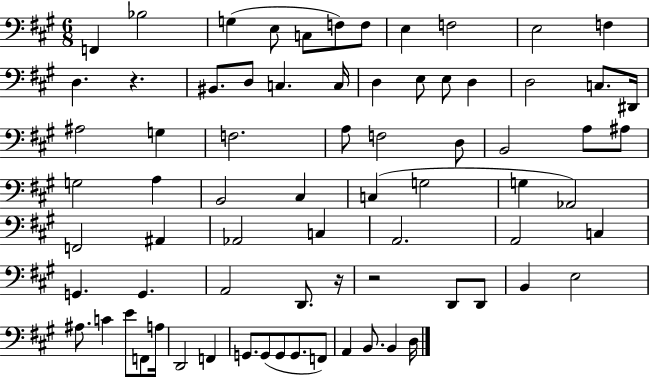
{
  \clef bass
  \numericTimeSignature
  \time 6/8
  \key a \major
  f,4 bes2 | g4( e8 c8 f8) f8 | e4 f2 | e2 f4 | \break d4. r4. | bis,8. d8 c4. c16 | d4 e8 e8 d4 | d2 c8. dis,16 | \break ais2 g4 | f2. | a8 f2 d8 | b,2 a8 ais8 | \break g2 a4 | b,2 cis4 | c4( g2 | g4 aes,2) | \break f,2 ais,4 | aes,2 c4 | a,2. | a,2 c4 | \break g,4. g,4. | a,2 d,8. r16 | r2 d,8 d,8 | b,4 e2 | \break ais8. c'4 e'8 f,8 a16 | d,2 f,4 | g,8. g,8( g,8 g,8. f,8) | a,4 b,8. b,4 d16 | \break \bar "|."
}